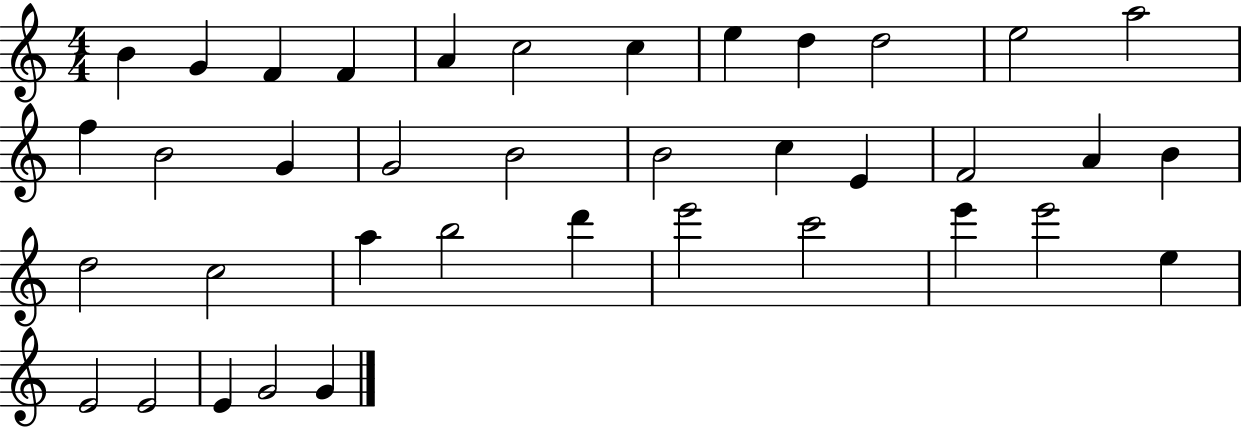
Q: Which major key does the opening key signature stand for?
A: C major